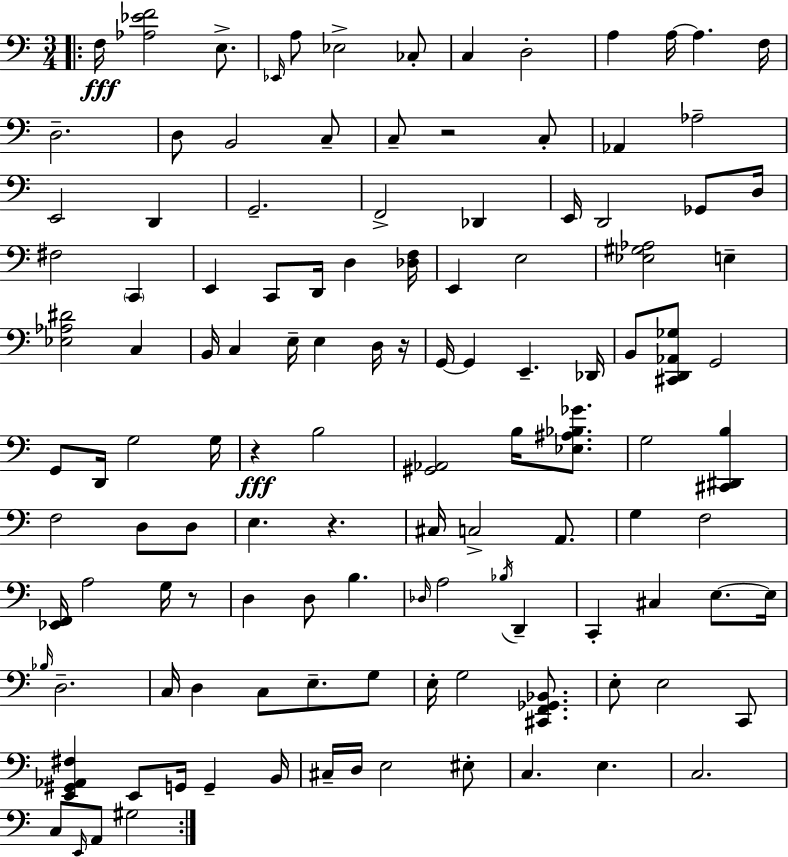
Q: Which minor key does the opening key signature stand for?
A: A minor